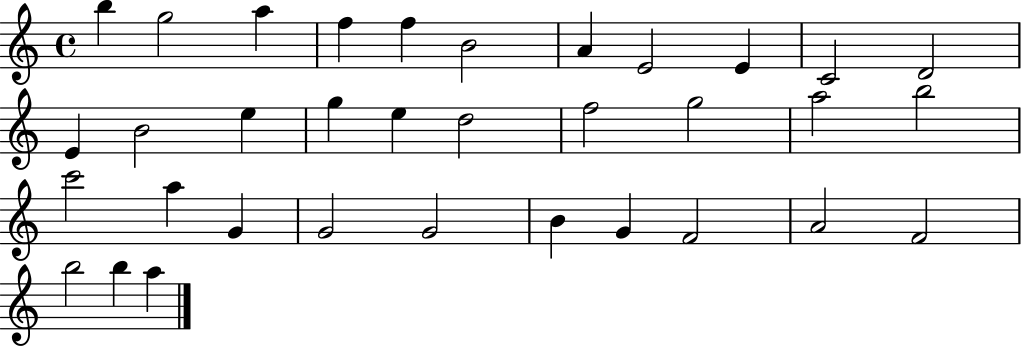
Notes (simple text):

B5/q G5/h A5/q F5/q F5/q B4/h A4/q E4/h E4/q C4/h D4/h E4/q B4/h E5/q G5/q E5/q D5/h F5/h G5/h A5/h B5/h C6/h A5/q G4/q G4/h G4/h B4/q G4/q F4/h A4/h F4/h B5/h B5/q A5/q